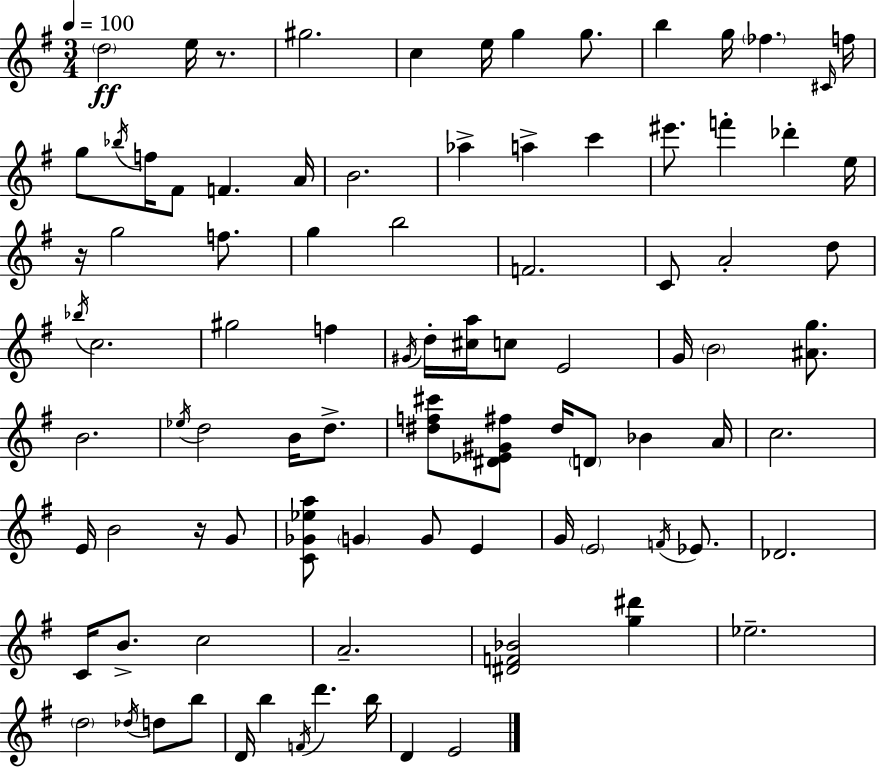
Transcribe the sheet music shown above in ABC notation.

X:1
T:
M:3/4
L:1/8
Q:1/4=100
K:G
!ff!d4 e/2 z3/2 | ^g6 | c2 e/2 g2 g3/2 | b2 g/2 _f3 {^C/2} =f/2 |
g {/_b/2} =f/2 ^F =F3 A/2 | B6 | !accent!_a2 !accent!=a2 c'2 | ^e'3/2 .=f'2 ._d'2 =e/2 |
z/2 g4 =f3/2 | g2 b4 | =F6 | C .A4 d |
{/_b/2} c6 | ^g4 =f2 | {/^G/2} .d/2 [^ca]/2 =c E4 | G/2 B4 [^Ag]3/2 |
B6 | {/_e/2} d4 B/2 !accent!d3/2 | [^d=f^c'] [^D_E^G^f] ^d/2 =D _B2 A/2 | c6 |
E/2 B4 z/2 G | [C_G_ea] =G2 =G =E2 | G/2 E4 {/=F/2} _E3/2 | _D6 |
C/2 !accent!B3/2 c4 | !tenuto!A6 | [^D=F_B]4 [g^d']2 | !tenuto!_e6 |
d4 {/_d/2} =d b | D/2 b2 {/=F/2} d'3 b/2 | D2 E4 |]